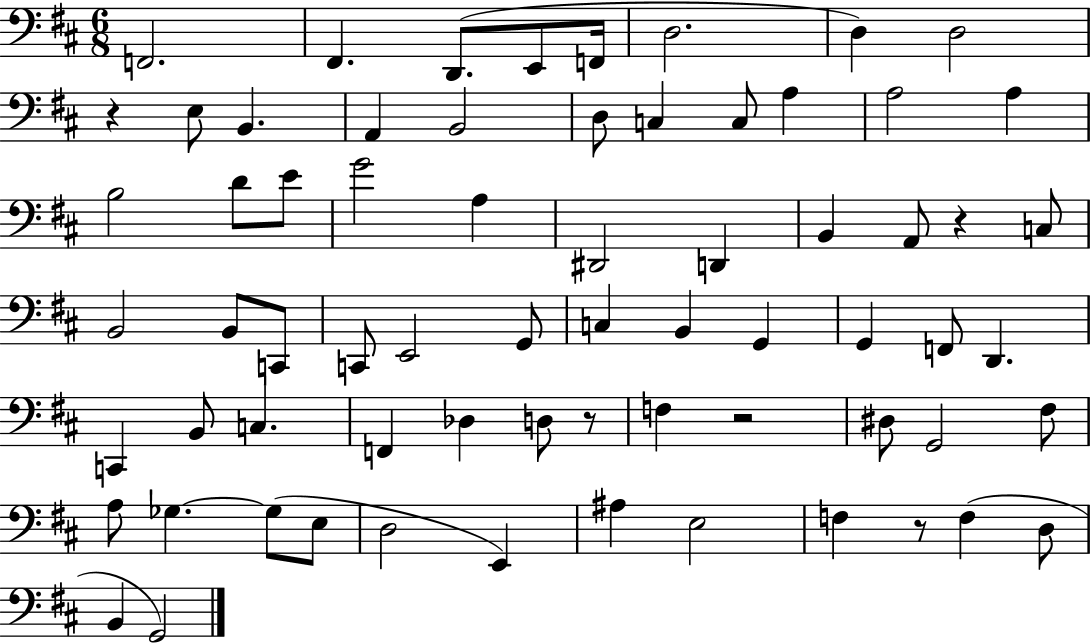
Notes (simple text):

F2/h. F#2/q. D2/e. E2/e F2/s D3/h. D3/q D3/h R/q E3/e B2/q. A2/q B2/h D3/e C3/q C3/e A3/q A3/h A3/q B3/h D4/e E4/e G4/h A3/q D#2/h D2/q B2/q A2/e R/q C3/e B2/h B2/e C2/e C2/e E2/h G2/e C3/q B2/q G2/q G2/q F2/e D2/q. C2/q B2/e C3/q. F2/q Db3/q D3/e R/e F3/q R/h D#3/e G2/h F#3/e A3/e Gb3/q. Gb3/e E3/e D3/h E2/q A#3/q E3/h F3/q R/e F3/q D3/e B2/q G2/h